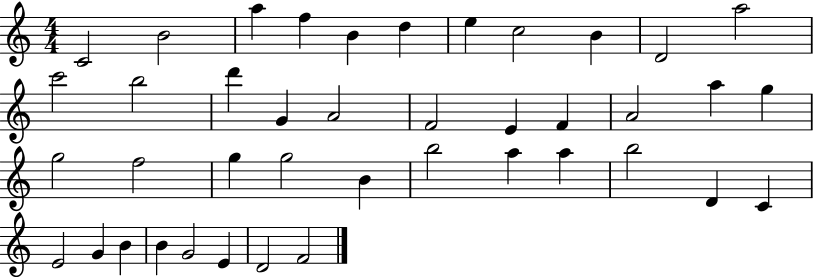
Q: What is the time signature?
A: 4/4